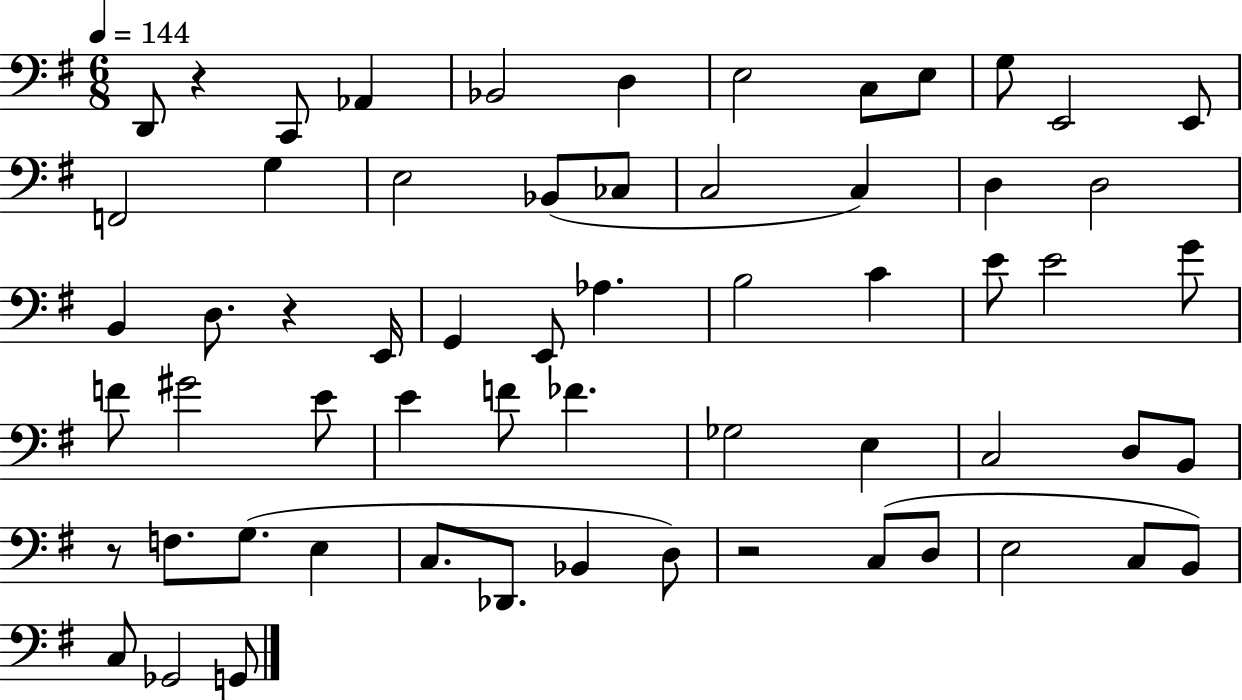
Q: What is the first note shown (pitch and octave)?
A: D2